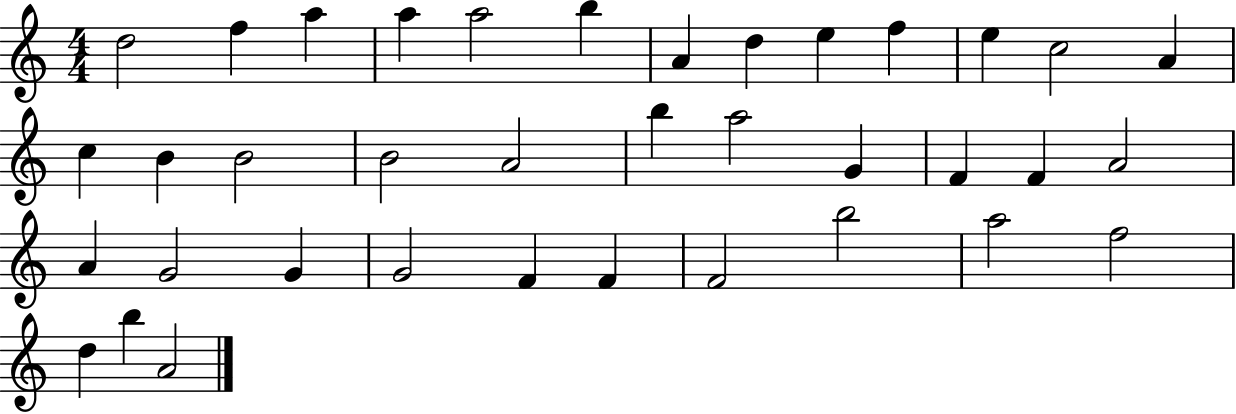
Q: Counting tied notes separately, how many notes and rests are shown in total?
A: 37